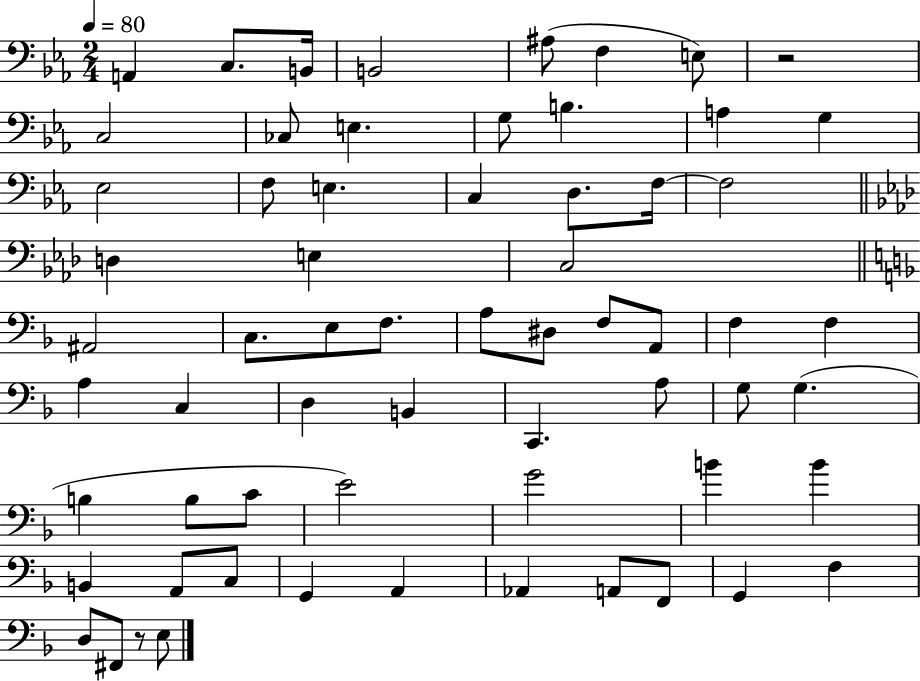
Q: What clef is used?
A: bass